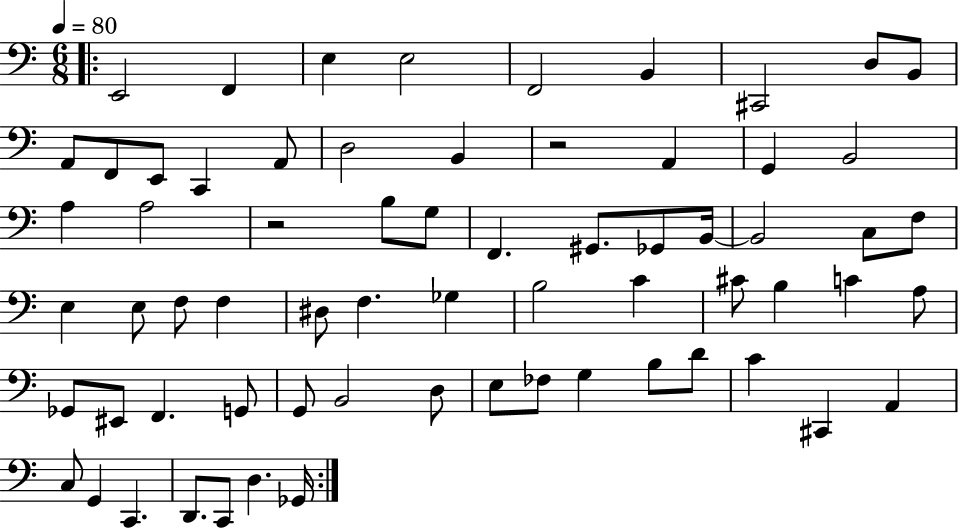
{
  \clef bass
  \numericTimeSignature
  \time 6/8
  \key c \major
  \tempo 4 = 80
  \repeat volta 2 { \bar ".|:" e,2 f,4 | e4 e2 | f,2 b,4 | cis,2 d8 b,8 | \break a,8 f,8 e,8 c,4 a,8 | d2 b,4 | r2 a,4 | g,4 b,2 | \break a4 a2 | r2 b8 g8 | f,4. gis,8. ges,8 b,16~ | b,2 c8 f8 | \break e4 e8 f8 f4 | dis8 f4. ges4 | b2 c'4 | cis'8 b4 c'4 a8 | \break ges,8 eis,8 f,4. g,8 | g,8 b,2 d8 | e8 fes8 g4 b8 d'8 | c'4 cis,4 a,4 | \break c8 g,4 c,4. | d,8. c,8 d4. ges,16 | }
}